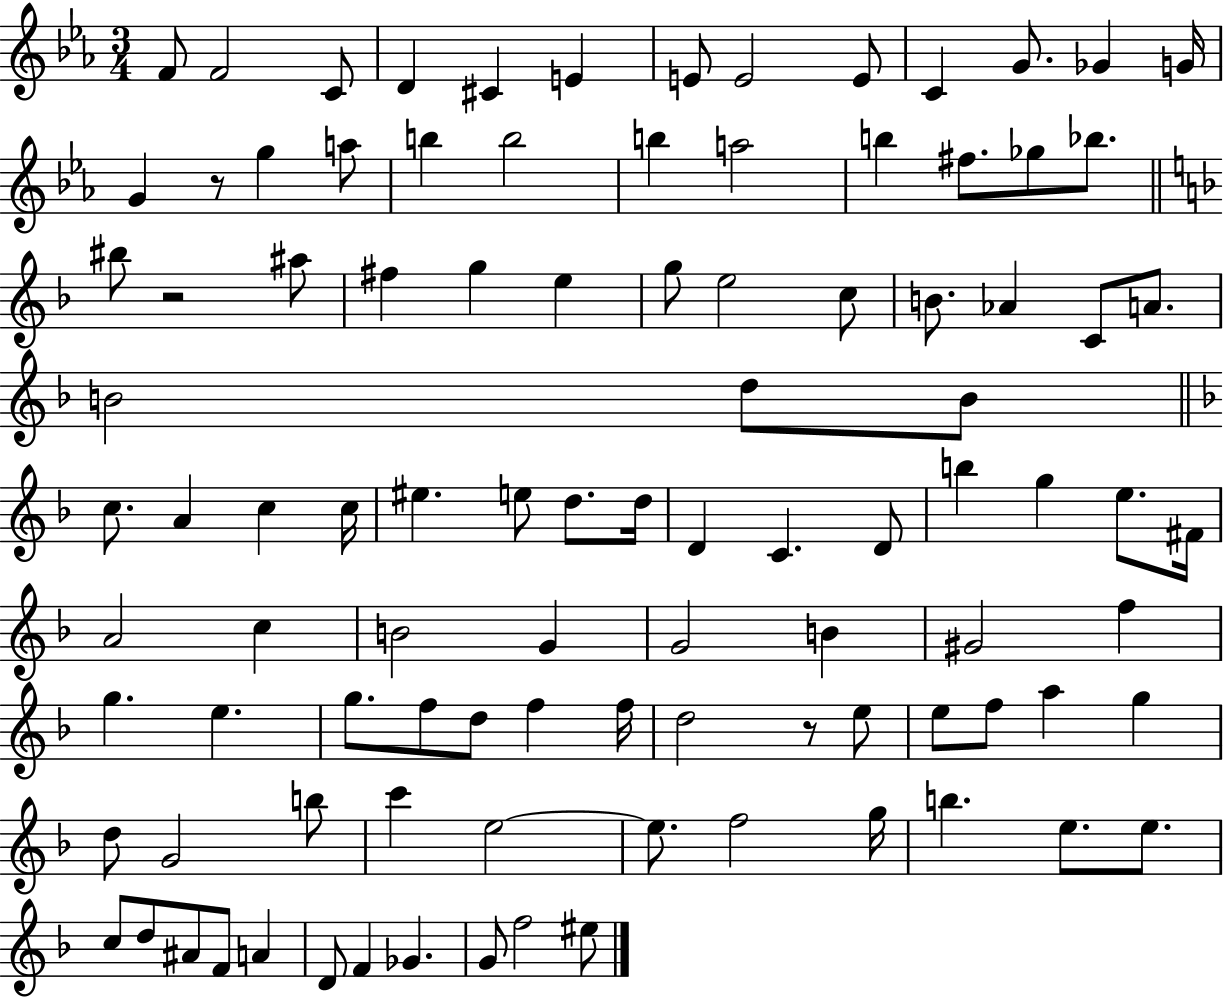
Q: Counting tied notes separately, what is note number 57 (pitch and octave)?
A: B4